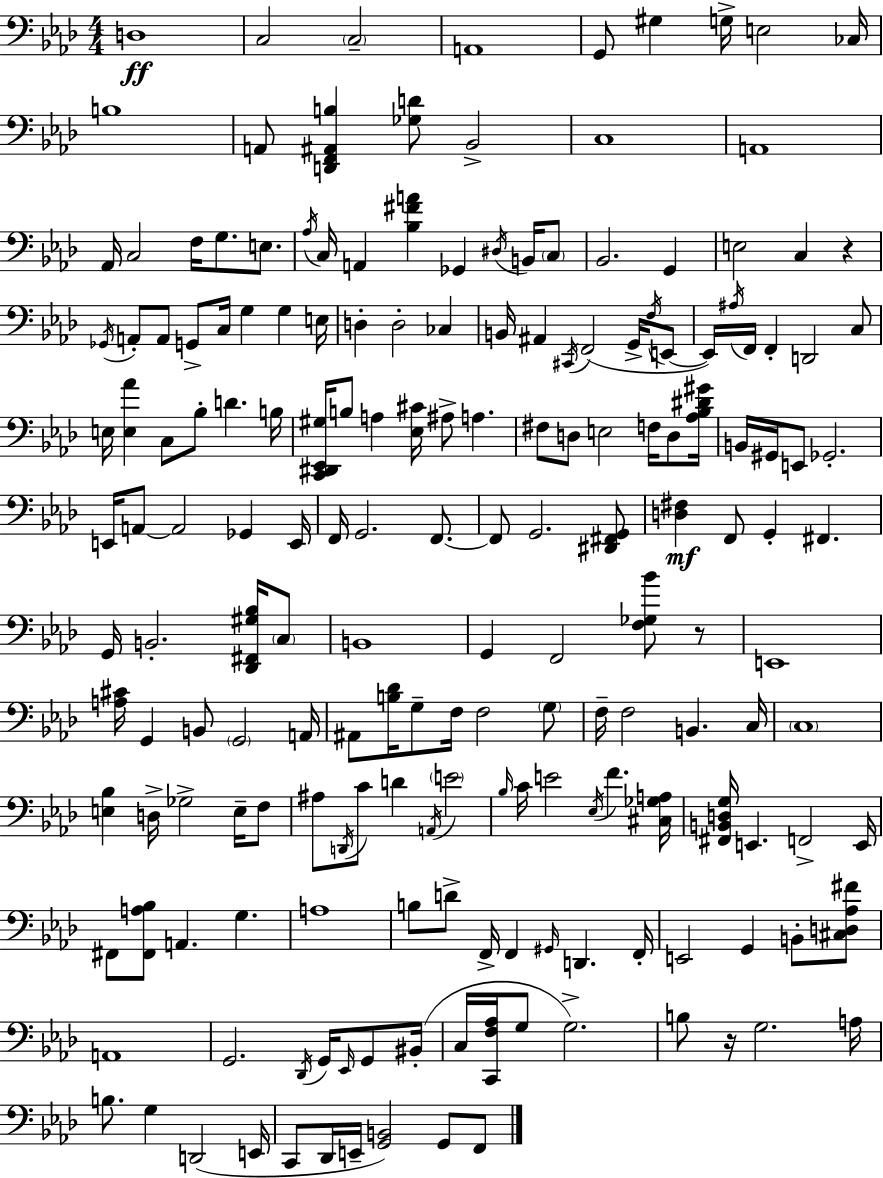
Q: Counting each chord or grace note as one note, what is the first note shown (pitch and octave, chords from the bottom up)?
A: D3